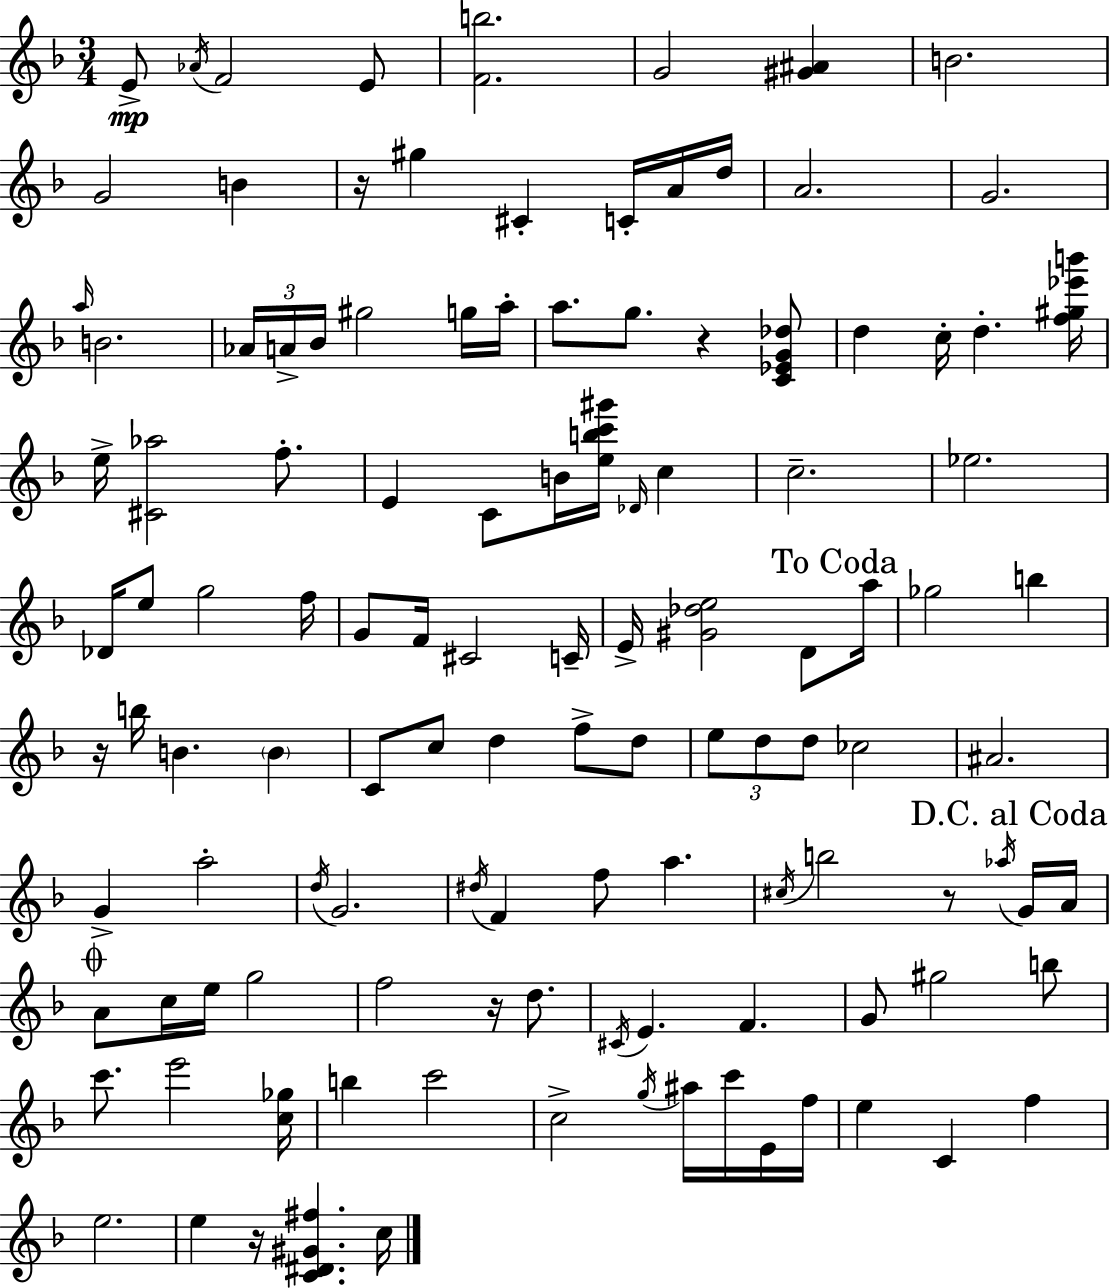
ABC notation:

X:1
T:
M:3/4
L:1/8
K:Dm
!mp!!accent!E {/_A/2} F4 E | [F=b]6 | G4 [^G^A]2 | =B6 |
G4 =B2 | z/2 ^g2 .^C2 .=C/2 A/2 d/2 | A6 | G6 |
{a/2} =B6 | (3_A/2 !accent!=A/2 B/2 ^g4 =g/2 .=a/2 | a3/2 g3/2 z2 [C_EG_d] | d2 .c/2 .d3 [f^g_e'=b']/2 |
!accent!e/2 [^C_a]4 .f3/2 | E2 C =B/2 [e=bc'^g']/2 {_D/2} c2 | !tenuto!c6 | _e6 |
_D/2 e g4 f/2 | G F/2 ^C4 !tenuto!=C/2 | !accent!E/2 [^G_de]4 =D a/2 "^To Coda"| _g4 =b2 |
z/2 =b/2 =B3 =B2 | C c d2 !accent!f d | (3e d d _c4 | ^A6 |
!accent!G2 .a4 | {/d/2} G6 | {/^d/2} F2 f a3 | {/^c/2} =b4 z {/_a/2} G/2 =A/2 "^D.C. al Coda"|
!coda!A c/2 e/2 g4 | f4 z/2 d3/2 | {/^C/2} E3 F3 | G ^g4 =b |
c'3/2 e'4 [c_g]/2 | =b2 c'4 | !accent!c4 {/g/2} ^a/2 c'/2 E/2 f/2 | e2 C2 f2 |
e6 | e2 z/2 [C^D^G^f]3 c/2 |]